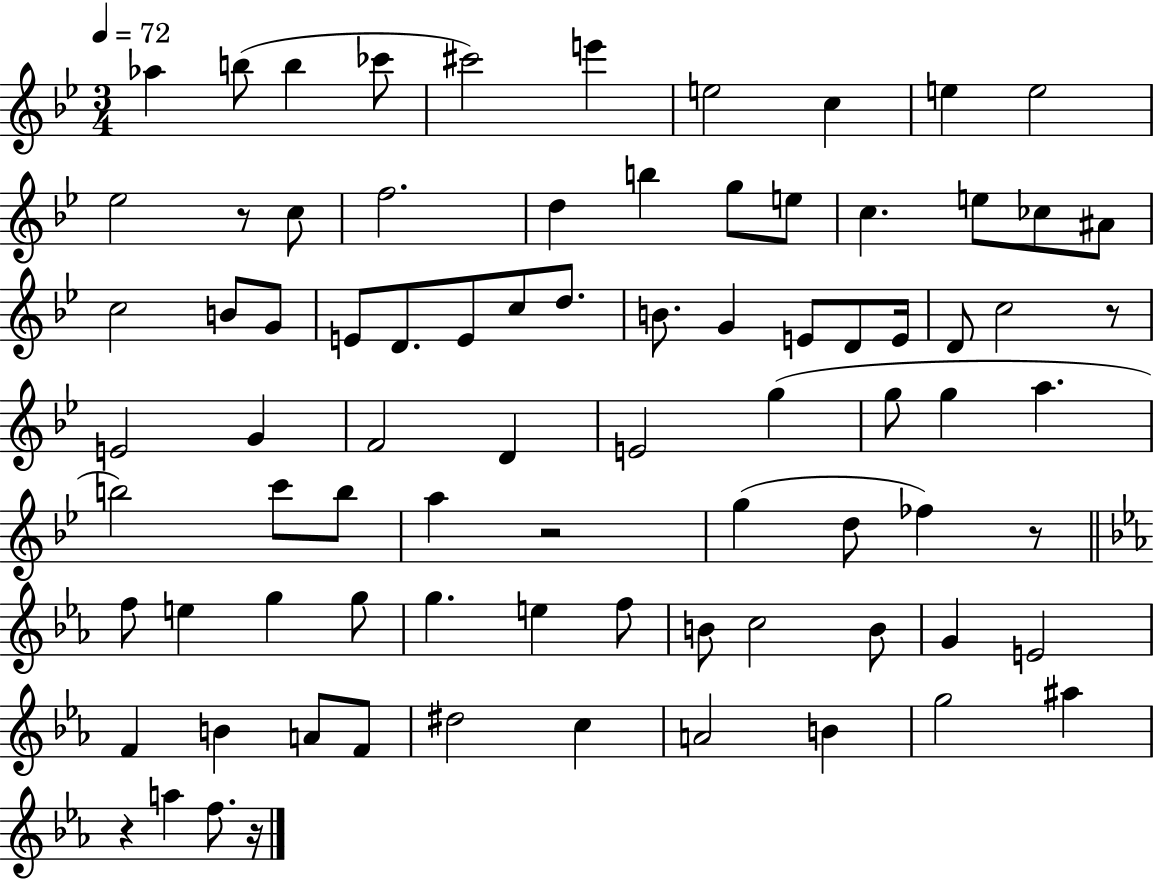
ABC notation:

X:1
T:
M:3/4
L:1/8
Q:1/4=72
K:Bb
_a2 (=b =b2 _c' | ^c'4) =e'2 | =e4 c2 | =e2 =e4 |
e4 z c | f6 | d2 =b2 g =e | c3 =e _c ^A |
c4 =B G | =E D3/2 =E c d3/2 | =B3/2 G2 =E D =E/2 | D c4 z |
=E4 G2 | F4 D2 | =E4 (g2 | g g2 a3 |
=b4) c' =b | a2 z4 | (g2 d _f2) z ||
K:Cm
f =e2 g2 g | g3 =e2 f | =B c4 =B | G2 =E4 |
F2 =B2 =A F | ^d4 c2 | =A4 =B2 | g4 ^a2 |
z2 =a2 f3/2 z/2 |]